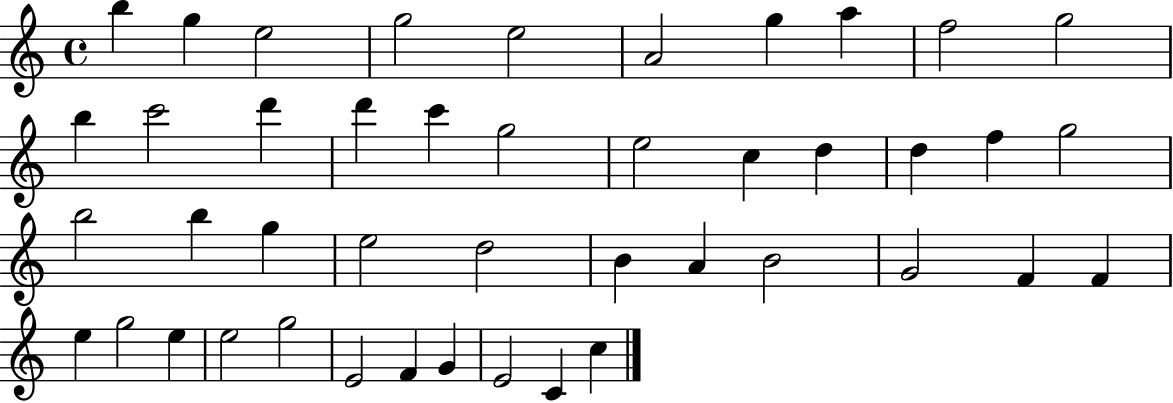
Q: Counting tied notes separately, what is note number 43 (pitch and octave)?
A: C4